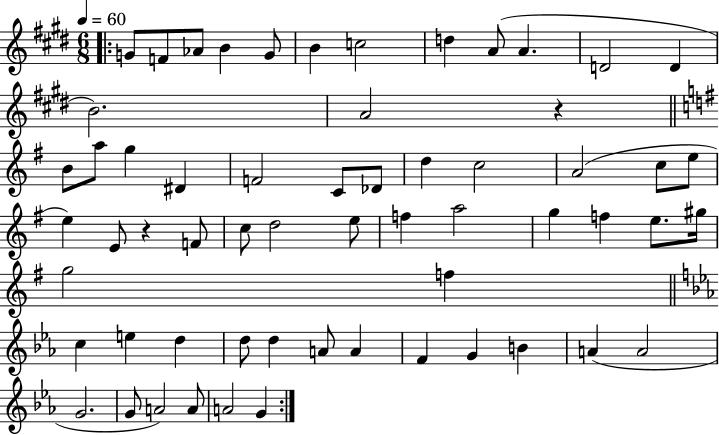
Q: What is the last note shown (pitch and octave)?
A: G4